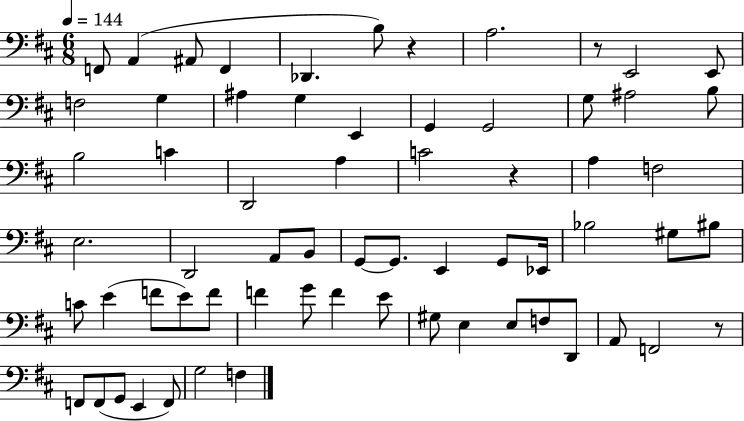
F2/e A2/q A#2/e F2/q Db2/q. B3/e R/q A3/h. R/e E2/h E2/e F3/h G3/q A#3/q G3/q E2/q G2/q G2/h G3/e A#3/h B3/e B3/h C4/q D2/h A3/q C4/h R/q A3/q F3/h E3/h. D2/h A2/e B2/e G2/e G2/e. E2/q G2/e Eb2/s Bb3/h G#3/e B#3/e C4/e E4/q F4/e E4/e F4/e F4/q G4/e F4/q E4/e G#3/e E3/q E3/e F3/e D2/e A2/e F2/h R/e F2/e F2/e G2/e E2/q F2/e G3/h F3/q